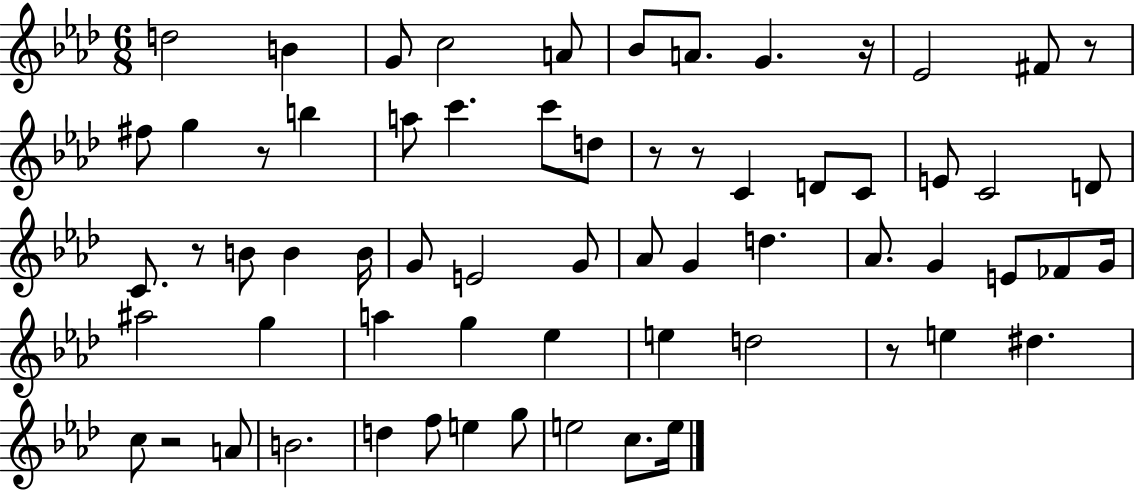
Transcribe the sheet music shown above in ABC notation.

X:1
T:
M:6/8
L:1/8
K:Ab
=d4 =B2 | G c4 =A | B =A3/2 G3 z/2 | E4 ^F z |
^f g2 z =b2 | =a c'3 c' =d | z z C2 =D C | =E C4 =D |
C3/2 z =B =B2 =B/2 | G =E4 G | A G2 =d3 | A3/2 G2 =E _F G/2 |
^a4 g2 | =a2 g2 e2 | =e2 =d4 | z =e2 ^d3 |
c z4 =A | =B6 | =d2 f =e2 g | =e4 c3/2 =e/2 |]